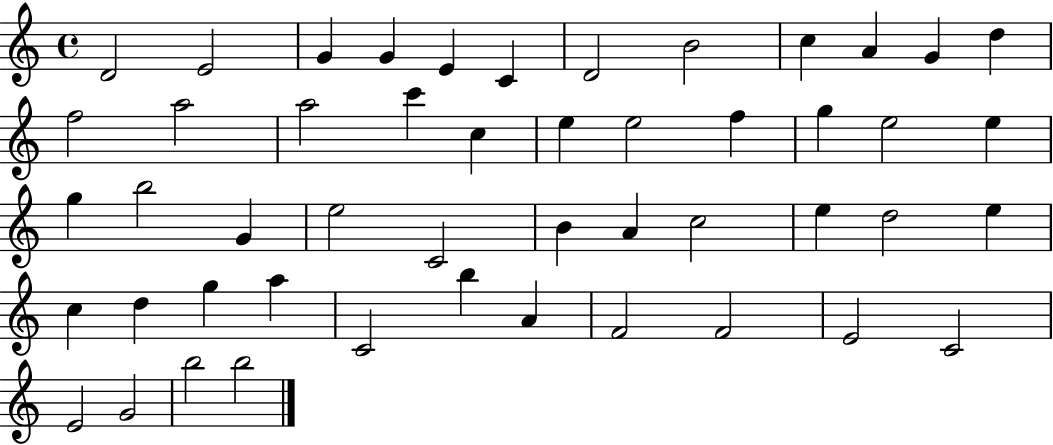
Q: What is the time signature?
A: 4/4